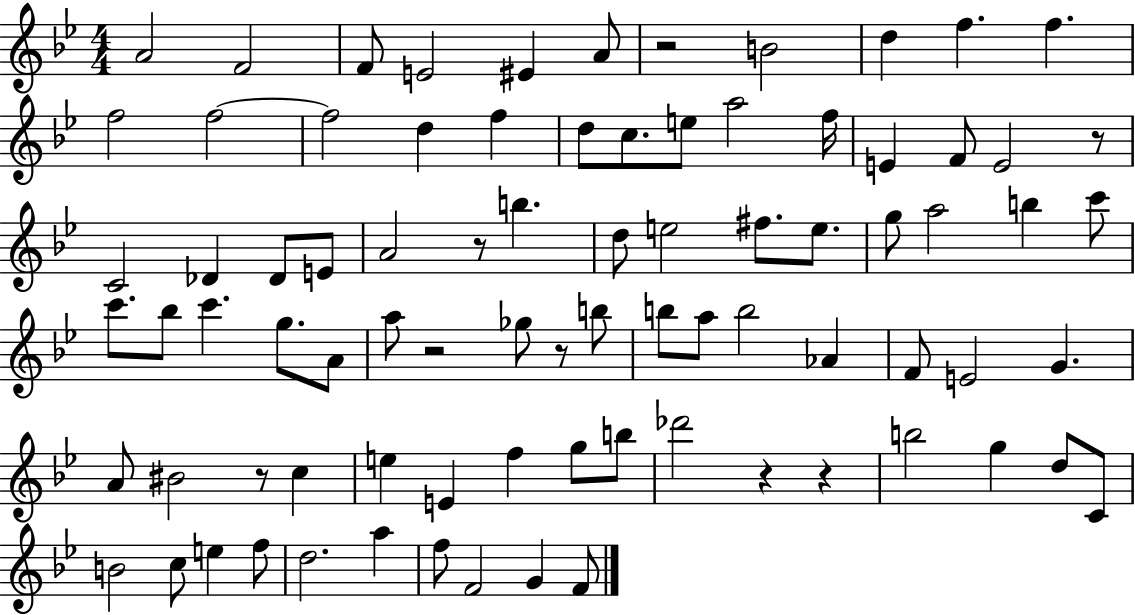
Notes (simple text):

A4/h F4/h F4/e E4/h E#4/q A4/e R/h B4/h D5/q F5/q. F5/q. F5/h F5/h F5/h D5/q F5/q D5/e C5/e. E5/e A5/h F5/s E4/q F4/e E4/h R/e C4/h Db4/q Db4/e E4/e A4/h R/e B5/q. D5/e E5/h F#5/e. E5/e. G5/e A5/h B5/q C6/e C6/e. Bb5/e C6/q. G5/e. A4/e A5/e R/h Gb5/e R/e B5/e B5/e A5/e B5/h Ab4/q F4/e E4/h G4/q. A4/e B#4/h R/e C5/q E5/q E4/q F5/q G5/e B5/e Db6/h R/q R/q B5/h G5/q D5/e C4/e B4/h C5/e E5/q F5/e D5/h. A5/q F5/e F4/h G4/q F4/e